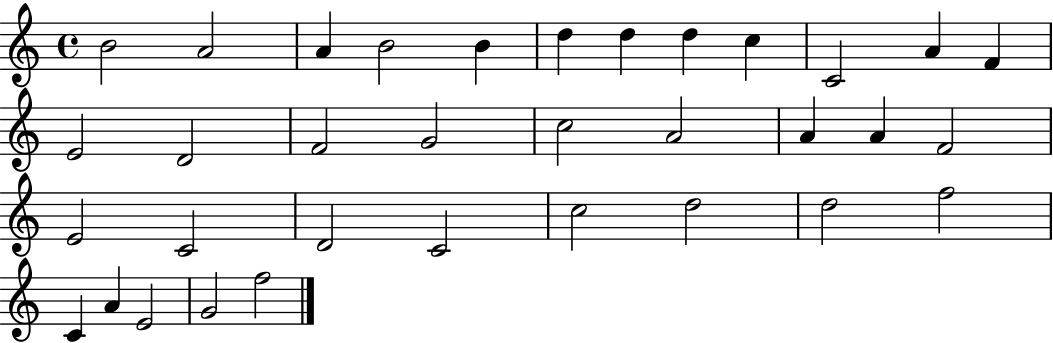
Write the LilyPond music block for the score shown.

{
  \clef treble
  \time 4/4
  \defaultTimeSignature
  \key c \major
  b'2 a'2 | a'4 b'2 b'4 | d''4 d''4 d''4 c''4 | c'2 a'4 f'4 | \break e'2 d'2 | f'2 g'2 | c''2 a'2 | a'4 a'4 f'2 | \break e'2 c'2 | d'2 c'2 | c''2 d''2 | d''2 f''2 | \break c'4 a'4 e'2 | g'2 f''2 | \bar "|."
}